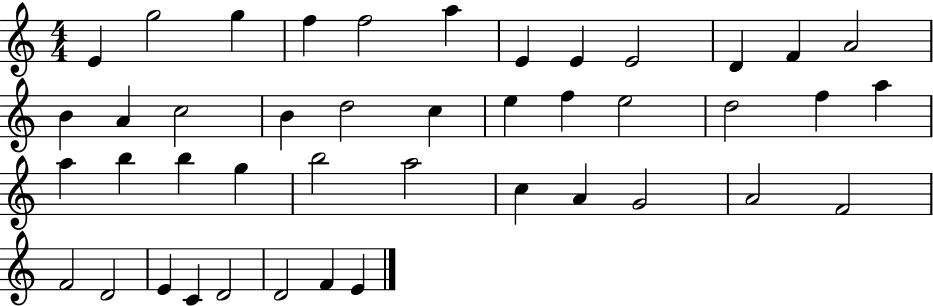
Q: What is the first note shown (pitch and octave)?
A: E4